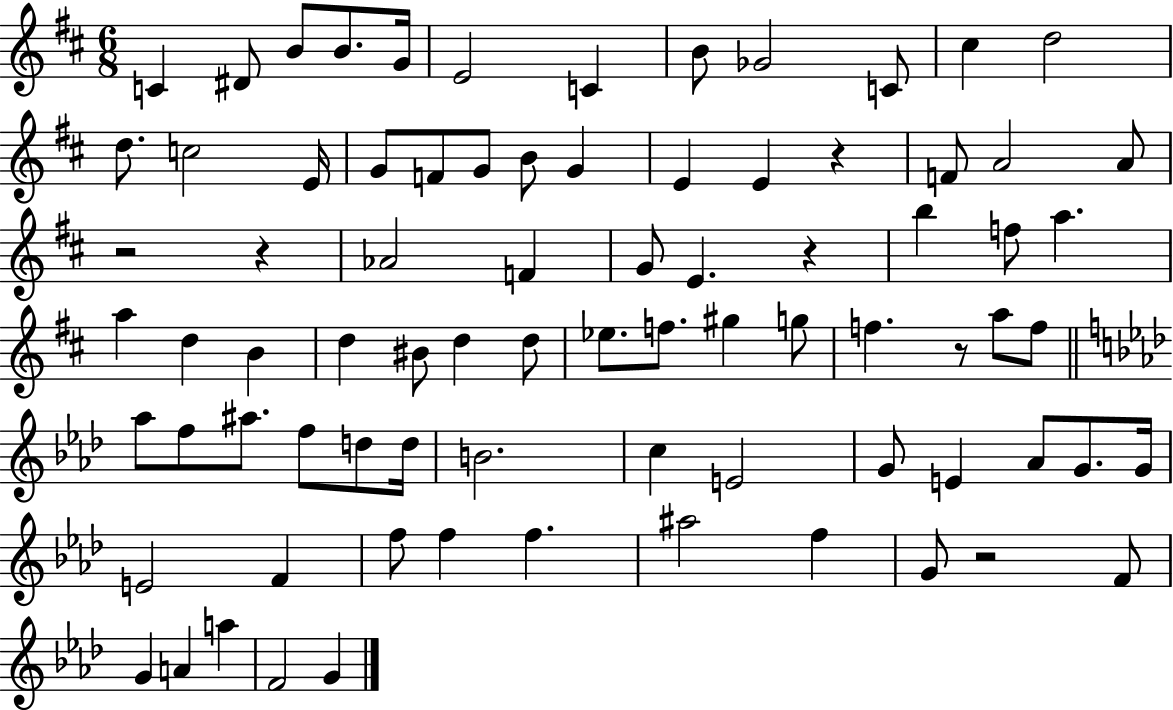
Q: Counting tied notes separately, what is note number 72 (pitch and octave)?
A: A5